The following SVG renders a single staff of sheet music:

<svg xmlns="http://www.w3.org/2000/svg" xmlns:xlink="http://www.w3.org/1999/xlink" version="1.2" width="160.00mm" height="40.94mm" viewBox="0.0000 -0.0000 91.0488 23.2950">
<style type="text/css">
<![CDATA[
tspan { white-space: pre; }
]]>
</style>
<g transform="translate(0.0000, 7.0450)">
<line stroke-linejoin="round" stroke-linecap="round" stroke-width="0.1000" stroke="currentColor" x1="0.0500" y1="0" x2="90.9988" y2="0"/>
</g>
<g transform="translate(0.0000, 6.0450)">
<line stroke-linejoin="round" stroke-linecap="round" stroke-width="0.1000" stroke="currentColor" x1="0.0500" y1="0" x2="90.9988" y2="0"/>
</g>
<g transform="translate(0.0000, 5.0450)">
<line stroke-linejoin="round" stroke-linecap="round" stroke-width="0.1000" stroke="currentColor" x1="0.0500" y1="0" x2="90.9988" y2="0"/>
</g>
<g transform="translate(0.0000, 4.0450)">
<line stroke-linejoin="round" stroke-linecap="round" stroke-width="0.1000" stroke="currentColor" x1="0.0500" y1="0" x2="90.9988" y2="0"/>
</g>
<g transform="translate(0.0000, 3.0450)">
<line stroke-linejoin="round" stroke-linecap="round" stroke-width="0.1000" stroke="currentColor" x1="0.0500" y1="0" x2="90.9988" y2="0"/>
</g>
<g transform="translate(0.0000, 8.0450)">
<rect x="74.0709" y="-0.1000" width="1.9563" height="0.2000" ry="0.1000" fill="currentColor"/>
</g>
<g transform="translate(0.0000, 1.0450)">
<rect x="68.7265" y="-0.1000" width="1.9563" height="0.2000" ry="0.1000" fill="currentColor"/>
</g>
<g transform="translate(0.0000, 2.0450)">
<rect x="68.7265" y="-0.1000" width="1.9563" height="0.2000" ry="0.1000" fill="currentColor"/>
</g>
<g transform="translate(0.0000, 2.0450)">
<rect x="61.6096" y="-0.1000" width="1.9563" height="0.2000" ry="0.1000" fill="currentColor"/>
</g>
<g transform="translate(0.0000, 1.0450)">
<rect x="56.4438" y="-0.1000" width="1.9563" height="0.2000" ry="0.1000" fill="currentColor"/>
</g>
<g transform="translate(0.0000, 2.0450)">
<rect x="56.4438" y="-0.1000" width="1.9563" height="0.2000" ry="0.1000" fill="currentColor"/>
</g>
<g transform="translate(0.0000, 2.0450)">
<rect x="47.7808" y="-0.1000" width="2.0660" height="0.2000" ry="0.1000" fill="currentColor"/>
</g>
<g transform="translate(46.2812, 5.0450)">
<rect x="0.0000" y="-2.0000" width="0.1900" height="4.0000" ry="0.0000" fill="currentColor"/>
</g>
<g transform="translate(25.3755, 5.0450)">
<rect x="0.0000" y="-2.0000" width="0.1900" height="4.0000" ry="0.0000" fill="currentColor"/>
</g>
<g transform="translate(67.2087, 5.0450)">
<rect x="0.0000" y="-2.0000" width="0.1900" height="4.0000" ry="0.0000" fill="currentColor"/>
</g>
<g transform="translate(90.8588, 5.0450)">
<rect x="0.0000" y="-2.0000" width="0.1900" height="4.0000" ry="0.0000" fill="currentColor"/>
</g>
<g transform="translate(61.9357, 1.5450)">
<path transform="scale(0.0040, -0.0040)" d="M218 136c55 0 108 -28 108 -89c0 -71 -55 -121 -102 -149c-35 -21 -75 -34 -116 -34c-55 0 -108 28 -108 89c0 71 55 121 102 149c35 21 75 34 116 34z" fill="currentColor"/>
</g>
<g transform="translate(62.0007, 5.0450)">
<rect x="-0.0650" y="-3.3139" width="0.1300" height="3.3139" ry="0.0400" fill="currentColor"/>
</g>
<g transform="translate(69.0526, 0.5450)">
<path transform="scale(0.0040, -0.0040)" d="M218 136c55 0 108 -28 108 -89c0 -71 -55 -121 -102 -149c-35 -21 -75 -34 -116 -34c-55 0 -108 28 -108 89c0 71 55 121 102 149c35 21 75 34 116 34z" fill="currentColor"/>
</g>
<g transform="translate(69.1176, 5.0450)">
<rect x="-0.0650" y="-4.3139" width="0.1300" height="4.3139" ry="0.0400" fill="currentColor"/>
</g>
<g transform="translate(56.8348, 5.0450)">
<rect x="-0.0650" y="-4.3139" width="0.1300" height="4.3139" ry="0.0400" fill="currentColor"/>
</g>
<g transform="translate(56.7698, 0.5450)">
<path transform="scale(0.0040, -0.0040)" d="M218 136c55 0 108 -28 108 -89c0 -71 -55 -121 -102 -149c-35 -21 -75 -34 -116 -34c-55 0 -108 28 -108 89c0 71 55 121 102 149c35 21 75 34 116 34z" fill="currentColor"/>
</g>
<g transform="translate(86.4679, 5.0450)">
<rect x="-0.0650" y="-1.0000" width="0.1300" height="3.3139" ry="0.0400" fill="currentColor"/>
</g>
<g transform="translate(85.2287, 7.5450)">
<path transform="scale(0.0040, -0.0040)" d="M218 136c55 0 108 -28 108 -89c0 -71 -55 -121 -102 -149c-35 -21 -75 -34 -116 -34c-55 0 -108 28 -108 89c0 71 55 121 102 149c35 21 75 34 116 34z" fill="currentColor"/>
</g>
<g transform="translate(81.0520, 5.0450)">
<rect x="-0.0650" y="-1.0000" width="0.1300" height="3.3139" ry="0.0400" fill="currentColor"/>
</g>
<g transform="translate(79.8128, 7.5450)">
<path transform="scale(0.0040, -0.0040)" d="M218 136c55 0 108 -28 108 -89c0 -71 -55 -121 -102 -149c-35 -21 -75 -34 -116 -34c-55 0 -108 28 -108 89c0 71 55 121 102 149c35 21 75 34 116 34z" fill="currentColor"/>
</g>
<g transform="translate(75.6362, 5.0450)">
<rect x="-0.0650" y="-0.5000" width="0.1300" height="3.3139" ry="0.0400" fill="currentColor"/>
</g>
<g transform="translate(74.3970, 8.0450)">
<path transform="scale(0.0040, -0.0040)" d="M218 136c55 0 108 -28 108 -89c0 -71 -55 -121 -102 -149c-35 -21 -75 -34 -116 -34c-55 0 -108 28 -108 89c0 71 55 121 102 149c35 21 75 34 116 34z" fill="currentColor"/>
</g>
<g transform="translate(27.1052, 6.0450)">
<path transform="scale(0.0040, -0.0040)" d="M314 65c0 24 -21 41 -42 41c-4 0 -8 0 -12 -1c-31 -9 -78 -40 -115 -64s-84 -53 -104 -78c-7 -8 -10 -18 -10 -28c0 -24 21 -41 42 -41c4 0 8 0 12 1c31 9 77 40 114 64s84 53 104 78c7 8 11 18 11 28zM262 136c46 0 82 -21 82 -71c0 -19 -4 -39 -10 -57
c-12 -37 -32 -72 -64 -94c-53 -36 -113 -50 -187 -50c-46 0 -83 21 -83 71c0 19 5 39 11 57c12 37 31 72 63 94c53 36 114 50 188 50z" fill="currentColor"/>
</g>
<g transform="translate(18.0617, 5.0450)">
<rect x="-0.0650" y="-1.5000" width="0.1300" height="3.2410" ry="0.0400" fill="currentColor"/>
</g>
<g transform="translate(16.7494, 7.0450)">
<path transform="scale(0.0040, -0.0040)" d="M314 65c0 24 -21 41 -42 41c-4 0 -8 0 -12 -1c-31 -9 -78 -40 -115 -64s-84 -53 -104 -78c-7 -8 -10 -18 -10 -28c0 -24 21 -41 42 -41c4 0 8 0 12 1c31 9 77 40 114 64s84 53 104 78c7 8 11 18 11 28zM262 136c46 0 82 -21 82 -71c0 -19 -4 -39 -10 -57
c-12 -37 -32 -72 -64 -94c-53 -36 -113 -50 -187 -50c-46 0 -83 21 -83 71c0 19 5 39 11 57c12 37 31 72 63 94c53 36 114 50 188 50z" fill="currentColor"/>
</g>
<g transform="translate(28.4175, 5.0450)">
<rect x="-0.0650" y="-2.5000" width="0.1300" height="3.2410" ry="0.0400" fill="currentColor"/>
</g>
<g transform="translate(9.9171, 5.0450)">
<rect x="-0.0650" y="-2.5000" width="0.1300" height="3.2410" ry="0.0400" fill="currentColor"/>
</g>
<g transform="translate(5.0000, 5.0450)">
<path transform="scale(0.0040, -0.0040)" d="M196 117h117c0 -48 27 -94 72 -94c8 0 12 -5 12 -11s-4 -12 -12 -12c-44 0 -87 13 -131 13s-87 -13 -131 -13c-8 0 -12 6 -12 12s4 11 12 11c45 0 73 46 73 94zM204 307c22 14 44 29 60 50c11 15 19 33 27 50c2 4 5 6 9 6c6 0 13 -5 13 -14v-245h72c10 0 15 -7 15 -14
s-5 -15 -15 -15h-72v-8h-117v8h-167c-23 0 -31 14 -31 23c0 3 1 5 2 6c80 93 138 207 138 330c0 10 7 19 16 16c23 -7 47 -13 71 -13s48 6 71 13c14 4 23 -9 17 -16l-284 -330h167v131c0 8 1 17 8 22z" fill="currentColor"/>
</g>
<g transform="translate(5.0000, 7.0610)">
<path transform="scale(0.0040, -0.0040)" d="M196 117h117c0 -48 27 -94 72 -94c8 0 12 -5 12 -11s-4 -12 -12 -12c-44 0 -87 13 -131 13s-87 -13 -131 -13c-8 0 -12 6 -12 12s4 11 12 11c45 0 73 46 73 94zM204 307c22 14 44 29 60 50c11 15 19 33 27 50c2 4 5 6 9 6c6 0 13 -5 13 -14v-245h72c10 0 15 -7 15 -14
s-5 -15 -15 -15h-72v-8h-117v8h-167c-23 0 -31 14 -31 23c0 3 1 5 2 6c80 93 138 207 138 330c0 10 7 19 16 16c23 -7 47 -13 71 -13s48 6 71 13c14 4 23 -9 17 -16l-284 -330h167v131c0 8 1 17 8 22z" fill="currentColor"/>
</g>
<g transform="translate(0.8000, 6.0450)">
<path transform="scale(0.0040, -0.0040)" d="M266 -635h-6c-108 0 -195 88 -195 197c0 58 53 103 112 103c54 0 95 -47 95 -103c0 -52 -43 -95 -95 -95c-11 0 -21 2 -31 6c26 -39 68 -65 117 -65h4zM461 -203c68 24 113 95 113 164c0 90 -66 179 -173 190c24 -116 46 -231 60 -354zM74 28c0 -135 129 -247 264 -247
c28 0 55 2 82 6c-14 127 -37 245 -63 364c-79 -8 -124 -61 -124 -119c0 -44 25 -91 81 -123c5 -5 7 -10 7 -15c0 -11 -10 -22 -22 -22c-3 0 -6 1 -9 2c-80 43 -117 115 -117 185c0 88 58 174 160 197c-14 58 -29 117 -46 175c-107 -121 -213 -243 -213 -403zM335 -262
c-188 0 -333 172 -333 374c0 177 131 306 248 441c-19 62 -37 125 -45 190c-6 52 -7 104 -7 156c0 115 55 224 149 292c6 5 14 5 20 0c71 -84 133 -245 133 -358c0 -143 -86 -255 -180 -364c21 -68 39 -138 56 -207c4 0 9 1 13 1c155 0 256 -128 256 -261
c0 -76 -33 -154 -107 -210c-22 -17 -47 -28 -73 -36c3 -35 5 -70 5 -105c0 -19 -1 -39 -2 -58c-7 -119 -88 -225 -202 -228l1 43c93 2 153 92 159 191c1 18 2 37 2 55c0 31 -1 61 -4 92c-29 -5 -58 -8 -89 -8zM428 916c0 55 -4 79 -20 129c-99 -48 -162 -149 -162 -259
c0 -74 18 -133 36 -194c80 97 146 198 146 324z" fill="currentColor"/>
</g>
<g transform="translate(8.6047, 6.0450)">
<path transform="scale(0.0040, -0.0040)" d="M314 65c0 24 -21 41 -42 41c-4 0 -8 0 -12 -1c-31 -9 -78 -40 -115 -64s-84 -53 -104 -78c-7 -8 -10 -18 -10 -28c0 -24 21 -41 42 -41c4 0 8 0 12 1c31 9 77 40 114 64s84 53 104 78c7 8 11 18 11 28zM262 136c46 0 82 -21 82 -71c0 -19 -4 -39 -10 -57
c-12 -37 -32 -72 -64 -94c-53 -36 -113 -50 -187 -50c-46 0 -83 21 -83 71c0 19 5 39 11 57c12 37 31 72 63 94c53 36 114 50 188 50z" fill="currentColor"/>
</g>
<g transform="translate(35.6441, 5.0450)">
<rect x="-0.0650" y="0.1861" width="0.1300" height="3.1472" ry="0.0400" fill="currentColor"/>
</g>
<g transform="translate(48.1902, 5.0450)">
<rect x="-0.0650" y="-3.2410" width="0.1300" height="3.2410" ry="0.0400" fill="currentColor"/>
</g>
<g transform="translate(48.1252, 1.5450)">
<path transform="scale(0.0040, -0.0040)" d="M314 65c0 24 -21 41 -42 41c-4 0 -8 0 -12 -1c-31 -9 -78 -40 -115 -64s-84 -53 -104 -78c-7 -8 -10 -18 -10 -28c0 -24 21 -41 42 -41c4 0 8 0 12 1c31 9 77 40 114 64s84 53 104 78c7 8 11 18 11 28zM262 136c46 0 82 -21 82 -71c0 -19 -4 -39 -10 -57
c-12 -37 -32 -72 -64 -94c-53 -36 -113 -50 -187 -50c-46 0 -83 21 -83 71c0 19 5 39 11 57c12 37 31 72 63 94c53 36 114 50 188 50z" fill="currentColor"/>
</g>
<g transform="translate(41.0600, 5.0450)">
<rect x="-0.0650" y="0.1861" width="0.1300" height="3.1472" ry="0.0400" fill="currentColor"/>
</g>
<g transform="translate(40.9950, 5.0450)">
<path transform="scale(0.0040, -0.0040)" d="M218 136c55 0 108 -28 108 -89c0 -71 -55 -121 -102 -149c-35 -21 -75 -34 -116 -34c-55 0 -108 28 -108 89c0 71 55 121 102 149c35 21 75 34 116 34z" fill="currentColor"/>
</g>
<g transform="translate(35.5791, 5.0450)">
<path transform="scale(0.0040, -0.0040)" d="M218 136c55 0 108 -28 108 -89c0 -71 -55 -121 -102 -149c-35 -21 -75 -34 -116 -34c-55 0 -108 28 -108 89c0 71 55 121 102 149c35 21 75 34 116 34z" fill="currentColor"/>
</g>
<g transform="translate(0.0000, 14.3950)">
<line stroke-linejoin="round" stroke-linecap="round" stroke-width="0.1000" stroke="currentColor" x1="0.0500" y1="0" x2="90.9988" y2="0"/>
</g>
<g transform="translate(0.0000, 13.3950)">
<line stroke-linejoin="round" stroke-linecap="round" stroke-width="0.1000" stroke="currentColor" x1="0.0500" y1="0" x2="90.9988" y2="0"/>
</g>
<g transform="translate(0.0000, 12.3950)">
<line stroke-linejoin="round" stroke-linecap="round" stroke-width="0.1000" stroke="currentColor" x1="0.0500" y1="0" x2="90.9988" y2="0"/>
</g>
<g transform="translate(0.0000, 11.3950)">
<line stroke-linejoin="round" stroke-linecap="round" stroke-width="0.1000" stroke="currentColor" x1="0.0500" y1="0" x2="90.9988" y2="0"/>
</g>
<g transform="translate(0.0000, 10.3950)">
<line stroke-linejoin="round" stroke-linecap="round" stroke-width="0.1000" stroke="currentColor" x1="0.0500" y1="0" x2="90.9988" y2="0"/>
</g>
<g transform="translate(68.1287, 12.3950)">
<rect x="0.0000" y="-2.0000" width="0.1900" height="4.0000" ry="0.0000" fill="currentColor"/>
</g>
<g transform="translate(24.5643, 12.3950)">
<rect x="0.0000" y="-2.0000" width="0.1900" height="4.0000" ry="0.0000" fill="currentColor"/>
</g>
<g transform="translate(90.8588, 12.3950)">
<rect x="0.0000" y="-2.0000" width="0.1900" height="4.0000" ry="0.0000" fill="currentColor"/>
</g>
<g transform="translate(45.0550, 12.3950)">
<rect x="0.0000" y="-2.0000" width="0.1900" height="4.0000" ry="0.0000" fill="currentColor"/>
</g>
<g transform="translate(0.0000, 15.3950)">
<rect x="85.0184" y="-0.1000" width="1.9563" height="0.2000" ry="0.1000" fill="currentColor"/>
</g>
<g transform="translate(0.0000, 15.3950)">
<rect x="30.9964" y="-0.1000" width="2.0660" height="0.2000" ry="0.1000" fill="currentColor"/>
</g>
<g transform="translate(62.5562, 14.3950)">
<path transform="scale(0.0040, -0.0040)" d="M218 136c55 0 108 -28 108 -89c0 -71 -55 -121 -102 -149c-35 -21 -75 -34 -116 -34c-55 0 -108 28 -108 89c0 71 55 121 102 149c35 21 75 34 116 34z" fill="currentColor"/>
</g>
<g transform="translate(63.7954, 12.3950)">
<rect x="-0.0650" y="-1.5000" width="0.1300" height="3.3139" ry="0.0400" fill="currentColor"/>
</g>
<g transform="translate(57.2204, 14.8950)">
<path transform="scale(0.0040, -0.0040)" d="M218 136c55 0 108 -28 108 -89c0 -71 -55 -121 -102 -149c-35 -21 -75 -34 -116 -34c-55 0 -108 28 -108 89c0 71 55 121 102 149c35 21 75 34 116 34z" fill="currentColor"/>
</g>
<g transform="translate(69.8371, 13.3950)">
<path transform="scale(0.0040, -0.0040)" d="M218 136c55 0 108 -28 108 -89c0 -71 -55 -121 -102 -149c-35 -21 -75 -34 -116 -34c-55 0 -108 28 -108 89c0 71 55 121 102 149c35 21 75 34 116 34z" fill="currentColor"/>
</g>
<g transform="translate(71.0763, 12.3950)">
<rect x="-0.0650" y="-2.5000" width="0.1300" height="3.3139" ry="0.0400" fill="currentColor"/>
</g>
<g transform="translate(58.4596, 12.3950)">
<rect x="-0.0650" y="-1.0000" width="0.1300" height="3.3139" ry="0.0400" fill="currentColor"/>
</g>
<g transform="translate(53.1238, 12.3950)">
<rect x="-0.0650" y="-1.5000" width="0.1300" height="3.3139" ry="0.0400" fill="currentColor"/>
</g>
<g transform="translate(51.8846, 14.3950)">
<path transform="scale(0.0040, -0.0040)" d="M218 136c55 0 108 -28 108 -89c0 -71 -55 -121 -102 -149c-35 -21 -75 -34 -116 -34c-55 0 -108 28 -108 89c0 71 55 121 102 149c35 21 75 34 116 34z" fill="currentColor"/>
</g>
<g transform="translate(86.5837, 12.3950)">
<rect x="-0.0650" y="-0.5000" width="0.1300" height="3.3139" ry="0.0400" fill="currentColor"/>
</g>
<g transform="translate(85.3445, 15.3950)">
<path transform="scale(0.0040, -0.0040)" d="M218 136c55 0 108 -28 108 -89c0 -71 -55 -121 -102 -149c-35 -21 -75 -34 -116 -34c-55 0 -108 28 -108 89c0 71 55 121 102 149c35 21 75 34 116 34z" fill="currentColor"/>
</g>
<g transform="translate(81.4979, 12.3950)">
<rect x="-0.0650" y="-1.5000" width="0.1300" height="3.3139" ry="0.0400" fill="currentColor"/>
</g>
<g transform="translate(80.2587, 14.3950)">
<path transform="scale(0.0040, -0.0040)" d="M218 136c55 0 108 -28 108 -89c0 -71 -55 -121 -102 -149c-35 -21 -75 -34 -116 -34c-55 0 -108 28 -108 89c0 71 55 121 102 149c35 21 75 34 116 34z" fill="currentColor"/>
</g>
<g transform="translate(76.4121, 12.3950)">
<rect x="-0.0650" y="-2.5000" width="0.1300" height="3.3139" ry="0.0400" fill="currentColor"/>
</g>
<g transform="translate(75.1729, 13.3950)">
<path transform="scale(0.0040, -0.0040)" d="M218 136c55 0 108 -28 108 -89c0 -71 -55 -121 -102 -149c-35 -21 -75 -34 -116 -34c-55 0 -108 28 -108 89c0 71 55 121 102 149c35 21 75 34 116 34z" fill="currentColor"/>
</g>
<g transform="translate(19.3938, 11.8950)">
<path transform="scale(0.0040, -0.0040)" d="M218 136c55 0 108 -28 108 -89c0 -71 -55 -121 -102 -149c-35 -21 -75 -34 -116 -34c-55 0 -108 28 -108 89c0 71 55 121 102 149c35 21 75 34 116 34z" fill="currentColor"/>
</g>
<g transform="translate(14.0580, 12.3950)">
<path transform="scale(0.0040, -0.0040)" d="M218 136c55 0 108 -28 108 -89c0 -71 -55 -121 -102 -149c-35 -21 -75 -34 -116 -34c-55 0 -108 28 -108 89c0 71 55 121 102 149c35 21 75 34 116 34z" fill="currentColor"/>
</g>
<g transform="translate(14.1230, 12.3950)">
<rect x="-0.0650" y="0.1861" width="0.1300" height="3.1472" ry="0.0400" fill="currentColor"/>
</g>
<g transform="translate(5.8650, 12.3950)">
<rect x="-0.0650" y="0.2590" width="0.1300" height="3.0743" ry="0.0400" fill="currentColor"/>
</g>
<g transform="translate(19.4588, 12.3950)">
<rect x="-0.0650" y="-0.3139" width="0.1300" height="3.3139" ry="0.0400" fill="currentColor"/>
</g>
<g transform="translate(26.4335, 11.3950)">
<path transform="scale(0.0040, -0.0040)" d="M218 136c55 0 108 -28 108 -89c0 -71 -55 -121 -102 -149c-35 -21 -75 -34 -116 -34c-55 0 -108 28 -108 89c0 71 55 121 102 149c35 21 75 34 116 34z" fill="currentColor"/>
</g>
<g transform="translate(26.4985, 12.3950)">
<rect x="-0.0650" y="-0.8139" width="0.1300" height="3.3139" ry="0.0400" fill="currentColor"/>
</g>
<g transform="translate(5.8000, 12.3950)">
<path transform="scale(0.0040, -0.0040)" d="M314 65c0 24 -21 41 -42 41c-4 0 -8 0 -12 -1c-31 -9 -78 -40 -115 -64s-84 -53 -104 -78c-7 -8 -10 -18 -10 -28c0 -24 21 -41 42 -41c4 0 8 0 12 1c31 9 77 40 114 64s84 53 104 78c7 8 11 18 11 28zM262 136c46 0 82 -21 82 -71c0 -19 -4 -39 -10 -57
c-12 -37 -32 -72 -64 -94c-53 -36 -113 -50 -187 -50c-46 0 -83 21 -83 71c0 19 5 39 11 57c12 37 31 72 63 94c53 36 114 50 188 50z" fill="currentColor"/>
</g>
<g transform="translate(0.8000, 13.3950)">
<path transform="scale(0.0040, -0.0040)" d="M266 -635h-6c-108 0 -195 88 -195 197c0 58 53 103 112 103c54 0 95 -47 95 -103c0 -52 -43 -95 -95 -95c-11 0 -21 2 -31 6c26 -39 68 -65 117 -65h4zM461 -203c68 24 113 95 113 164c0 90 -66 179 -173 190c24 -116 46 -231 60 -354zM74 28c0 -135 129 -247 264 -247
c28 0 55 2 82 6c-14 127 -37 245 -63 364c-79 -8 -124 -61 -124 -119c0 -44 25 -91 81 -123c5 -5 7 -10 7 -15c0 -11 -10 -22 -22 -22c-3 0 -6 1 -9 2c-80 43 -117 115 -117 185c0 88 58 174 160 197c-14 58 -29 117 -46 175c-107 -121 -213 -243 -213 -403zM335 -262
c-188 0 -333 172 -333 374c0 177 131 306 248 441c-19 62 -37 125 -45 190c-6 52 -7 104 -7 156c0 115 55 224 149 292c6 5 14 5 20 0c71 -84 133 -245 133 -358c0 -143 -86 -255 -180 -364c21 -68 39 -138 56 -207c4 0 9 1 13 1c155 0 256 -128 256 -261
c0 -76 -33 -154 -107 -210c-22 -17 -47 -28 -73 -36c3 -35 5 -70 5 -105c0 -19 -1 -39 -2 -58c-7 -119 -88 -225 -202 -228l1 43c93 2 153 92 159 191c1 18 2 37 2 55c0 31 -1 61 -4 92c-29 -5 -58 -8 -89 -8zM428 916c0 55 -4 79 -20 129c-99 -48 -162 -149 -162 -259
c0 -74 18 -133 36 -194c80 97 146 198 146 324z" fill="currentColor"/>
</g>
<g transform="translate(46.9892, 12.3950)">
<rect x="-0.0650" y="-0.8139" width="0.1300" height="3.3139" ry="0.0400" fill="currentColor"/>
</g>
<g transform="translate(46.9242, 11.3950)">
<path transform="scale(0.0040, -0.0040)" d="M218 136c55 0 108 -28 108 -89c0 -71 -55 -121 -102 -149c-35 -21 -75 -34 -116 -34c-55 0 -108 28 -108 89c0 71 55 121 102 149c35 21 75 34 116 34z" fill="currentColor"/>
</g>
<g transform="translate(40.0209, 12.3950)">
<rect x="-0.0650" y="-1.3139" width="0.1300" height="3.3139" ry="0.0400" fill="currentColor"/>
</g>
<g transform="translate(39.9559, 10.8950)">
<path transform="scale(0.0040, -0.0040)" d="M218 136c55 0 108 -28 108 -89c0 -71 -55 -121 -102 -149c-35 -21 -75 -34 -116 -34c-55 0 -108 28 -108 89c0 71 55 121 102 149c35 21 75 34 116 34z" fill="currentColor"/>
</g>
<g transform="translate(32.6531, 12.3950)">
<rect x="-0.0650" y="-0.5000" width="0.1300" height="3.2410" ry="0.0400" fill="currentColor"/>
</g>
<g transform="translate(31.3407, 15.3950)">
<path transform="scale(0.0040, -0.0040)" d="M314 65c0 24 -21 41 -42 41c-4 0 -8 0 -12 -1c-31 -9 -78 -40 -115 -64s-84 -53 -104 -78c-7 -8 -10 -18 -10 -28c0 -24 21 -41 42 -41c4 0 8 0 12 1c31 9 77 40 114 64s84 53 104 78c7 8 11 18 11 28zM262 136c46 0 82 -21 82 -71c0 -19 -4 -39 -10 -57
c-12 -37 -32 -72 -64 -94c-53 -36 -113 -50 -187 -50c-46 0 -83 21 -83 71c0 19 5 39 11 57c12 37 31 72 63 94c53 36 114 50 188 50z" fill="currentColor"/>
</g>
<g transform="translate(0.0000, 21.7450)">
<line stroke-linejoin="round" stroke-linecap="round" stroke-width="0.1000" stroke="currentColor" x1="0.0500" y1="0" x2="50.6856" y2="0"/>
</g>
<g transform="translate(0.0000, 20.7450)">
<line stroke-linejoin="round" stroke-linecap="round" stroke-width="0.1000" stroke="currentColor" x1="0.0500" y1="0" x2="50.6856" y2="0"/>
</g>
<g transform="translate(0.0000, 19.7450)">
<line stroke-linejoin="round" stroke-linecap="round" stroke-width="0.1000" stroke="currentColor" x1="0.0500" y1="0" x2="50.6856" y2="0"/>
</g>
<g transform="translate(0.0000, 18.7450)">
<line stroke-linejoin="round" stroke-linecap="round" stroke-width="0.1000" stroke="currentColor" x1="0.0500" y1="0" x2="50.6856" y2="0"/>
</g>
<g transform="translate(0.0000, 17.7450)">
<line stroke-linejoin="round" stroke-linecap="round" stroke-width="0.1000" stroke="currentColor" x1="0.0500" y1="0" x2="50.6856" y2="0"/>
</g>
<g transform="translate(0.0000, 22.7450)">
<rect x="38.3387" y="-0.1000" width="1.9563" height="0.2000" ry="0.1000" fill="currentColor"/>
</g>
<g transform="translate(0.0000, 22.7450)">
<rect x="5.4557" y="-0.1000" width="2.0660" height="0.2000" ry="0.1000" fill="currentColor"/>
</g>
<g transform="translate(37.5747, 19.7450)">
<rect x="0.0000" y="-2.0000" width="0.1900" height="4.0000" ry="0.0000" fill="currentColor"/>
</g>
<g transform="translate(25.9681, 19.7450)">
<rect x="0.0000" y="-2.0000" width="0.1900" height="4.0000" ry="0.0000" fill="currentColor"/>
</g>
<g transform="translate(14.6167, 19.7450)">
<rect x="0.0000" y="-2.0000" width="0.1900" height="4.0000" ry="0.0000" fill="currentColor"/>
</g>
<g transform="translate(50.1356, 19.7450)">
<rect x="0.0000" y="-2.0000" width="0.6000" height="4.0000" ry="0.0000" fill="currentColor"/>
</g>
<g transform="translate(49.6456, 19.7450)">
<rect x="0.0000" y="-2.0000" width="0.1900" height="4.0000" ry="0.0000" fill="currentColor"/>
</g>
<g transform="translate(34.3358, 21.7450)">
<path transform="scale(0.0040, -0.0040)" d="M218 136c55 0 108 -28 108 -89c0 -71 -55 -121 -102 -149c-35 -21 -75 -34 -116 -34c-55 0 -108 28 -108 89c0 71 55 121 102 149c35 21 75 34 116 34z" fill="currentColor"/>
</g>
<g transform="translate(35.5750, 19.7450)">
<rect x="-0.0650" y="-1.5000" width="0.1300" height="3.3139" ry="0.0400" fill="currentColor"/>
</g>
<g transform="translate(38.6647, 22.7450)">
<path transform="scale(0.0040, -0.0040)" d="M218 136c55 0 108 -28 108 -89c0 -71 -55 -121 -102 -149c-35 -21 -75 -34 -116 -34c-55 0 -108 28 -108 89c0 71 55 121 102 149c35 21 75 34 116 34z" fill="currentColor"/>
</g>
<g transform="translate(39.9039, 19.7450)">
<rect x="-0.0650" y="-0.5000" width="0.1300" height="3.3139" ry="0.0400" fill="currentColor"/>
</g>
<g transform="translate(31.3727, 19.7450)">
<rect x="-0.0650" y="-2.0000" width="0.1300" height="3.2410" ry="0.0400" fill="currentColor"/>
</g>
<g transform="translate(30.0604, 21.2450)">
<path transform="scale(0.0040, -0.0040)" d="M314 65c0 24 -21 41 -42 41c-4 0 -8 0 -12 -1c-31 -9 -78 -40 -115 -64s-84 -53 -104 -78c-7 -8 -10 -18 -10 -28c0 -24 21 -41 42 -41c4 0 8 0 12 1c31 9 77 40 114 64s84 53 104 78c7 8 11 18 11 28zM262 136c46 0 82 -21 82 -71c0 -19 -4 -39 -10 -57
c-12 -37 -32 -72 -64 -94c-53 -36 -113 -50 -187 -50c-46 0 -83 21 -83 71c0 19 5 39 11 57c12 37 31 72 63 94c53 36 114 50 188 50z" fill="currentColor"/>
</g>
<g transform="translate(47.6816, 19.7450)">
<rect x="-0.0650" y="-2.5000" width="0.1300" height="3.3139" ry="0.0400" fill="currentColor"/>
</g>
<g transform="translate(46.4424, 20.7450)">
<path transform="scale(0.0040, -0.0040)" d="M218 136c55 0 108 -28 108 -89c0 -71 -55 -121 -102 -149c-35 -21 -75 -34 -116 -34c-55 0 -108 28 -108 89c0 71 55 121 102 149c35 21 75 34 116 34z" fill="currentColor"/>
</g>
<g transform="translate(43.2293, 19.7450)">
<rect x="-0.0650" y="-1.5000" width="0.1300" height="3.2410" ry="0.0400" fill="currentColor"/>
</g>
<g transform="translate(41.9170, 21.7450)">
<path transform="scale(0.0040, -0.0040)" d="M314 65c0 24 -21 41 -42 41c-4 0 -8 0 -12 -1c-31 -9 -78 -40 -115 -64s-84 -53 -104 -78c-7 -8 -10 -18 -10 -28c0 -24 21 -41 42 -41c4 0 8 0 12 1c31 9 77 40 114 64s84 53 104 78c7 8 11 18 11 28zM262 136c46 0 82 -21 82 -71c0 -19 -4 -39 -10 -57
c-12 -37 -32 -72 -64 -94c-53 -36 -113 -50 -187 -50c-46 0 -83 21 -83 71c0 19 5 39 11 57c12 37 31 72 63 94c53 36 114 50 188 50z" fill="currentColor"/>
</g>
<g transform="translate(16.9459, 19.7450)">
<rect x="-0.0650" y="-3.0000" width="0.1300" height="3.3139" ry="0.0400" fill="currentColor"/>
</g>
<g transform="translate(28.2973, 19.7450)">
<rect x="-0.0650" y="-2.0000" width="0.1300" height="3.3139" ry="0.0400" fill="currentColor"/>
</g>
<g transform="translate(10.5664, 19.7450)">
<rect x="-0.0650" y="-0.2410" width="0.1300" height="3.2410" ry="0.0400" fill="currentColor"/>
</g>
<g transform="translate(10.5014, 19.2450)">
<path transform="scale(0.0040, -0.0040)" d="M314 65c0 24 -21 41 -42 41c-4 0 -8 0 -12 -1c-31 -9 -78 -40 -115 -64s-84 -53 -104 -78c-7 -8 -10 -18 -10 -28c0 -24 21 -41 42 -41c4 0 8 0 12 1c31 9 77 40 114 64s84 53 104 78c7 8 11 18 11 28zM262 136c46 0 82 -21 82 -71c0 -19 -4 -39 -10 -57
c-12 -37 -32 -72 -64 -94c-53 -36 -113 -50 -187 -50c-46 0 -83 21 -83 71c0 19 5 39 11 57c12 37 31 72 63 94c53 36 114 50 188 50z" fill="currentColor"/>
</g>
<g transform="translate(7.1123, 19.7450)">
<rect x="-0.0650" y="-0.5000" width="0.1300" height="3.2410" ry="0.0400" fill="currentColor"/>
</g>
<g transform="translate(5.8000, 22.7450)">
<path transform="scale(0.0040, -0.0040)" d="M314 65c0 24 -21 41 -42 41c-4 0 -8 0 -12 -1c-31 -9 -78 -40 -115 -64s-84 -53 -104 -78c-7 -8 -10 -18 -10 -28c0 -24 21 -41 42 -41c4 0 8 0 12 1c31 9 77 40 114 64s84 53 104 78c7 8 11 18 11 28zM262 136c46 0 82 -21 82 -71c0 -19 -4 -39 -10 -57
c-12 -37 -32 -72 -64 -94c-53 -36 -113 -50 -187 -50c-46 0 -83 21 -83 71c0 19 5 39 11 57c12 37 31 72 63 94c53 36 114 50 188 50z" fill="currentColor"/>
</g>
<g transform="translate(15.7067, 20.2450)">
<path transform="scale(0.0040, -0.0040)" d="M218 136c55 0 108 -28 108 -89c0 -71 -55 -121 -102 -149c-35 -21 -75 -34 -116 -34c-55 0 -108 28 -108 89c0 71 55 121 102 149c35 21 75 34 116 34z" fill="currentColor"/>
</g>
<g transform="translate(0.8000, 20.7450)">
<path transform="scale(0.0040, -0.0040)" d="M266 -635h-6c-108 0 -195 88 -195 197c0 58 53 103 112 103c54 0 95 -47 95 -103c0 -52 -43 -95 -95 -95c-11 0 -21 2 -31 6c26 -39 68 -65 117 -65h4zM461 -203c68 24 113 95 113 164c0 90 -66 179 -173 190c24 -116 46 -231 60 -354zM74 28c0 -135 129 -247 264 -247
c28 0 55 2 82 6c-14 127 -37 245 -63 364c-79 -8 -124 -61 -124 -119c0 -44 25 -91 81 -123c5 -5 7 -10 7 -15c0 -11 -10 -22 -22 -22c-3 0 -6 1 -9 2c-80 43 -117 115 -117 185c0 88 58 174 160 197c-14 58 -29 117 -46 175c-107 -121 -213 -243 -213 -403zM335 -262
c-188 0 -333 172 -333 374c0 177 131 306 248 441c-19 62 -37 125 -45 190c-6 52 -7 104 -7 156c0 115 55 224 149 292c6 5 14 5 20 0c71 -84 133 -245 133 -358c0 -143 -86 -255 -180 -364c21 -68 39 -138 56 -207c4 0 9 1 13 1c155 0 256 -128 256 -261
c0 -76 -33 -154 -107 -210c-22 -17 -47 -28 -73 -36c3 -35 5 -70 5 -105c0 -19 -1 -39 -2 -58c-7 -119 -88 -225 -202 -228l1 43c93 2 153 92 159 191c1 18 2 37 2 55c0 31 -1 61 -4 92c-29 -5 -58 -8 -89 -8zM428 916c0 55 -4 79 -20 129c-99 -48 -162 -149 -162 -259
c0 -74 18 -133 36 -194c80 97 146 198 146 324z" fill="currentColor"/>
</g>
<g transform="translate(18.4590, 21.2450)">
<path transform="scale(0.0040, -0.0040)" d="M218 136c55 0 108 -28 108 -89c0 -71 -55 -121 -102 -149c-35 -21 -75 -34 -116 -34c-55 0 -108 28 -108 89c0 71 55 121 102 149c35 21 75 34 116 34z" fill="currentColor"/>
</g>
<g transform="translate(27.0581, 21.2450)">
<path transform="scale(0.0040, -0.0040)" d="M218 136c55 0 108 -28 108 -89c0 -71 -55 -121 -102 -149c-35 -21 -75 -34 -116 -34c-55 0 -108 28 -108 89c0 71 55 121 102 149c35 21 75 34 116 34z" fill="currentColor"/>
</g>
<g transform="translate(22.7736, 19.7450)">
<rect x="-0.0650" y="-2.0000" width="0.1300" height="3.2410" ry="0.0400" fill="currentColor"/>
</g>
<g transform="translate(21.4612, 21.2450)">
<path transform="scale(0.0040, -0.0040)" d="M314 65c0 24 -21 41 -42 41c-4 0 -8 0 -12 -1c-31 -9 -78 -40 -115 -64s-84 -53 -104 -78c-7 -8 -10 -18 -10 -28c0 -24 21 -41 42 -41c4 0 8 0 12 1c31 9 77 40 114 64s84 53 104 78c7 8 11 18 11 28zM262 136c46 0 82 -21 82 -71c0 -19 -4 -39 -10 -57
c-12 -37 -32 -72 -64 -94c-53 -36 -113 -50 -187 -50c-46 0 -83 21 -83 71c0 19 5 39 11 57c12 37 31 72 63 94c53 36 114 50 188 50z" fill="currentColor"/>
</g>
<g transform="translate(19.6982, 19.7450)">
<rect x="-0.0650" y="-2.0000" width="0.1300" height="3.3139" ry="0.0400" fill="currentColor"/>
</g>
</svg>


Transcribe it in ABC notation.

X:1
T:
M:4/4
L:1/8
K:C
G4 E4 | G4 B2 B2 | b4 d'2 b2 | d'2 C2 D2 D2 |
B4 B2 c2 | d2 C4 e2 | d2 E2 D2 E2 | G2 G2 E2 C2 |
C4 c4 | A2 F2 F4 | F2 F4 E2 | C2 E4 G2 |]